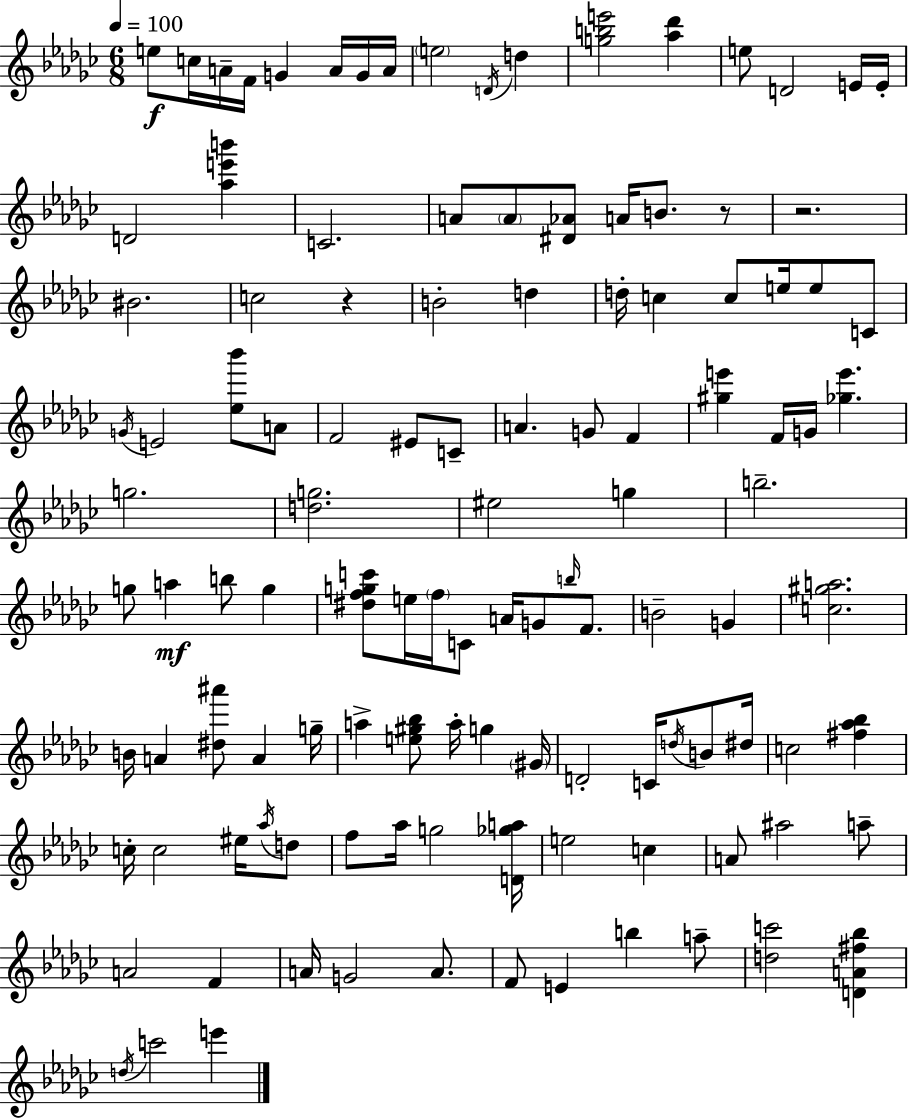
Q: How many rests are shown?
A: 3